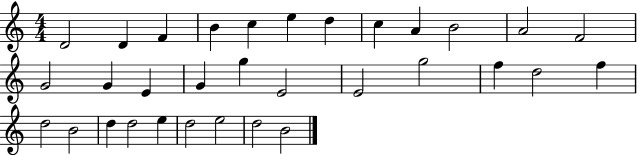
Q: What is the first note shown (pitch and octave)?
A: D4